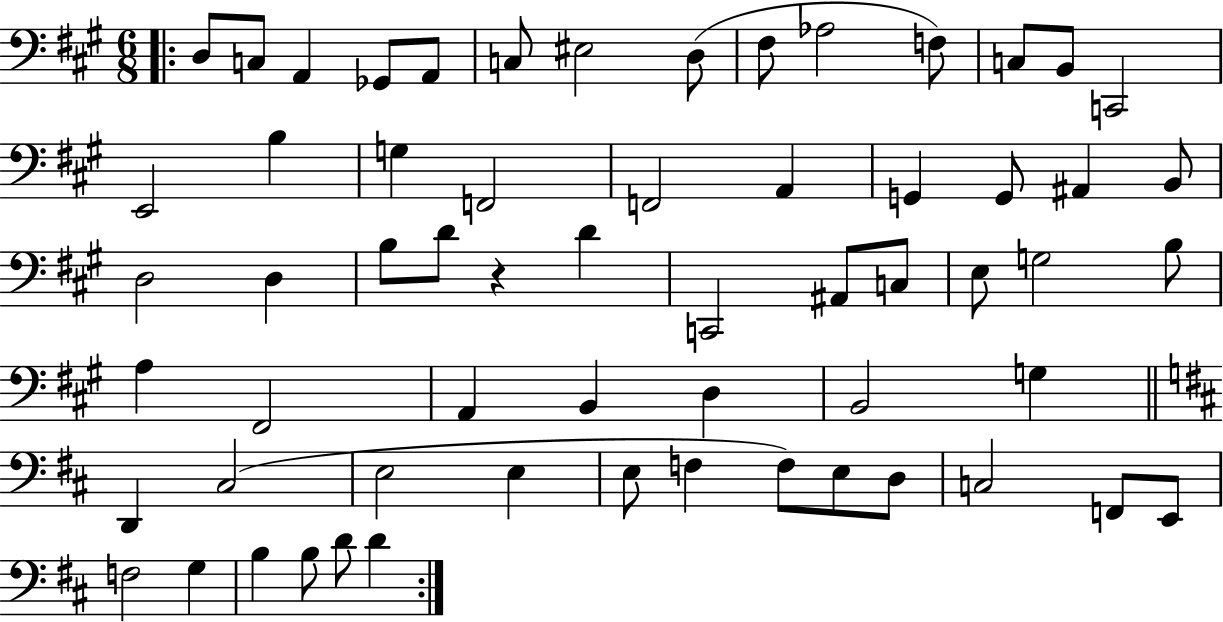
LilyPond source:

{
  \clef bass
  \numericTimeSignature
  \time 6/8
  \key a \major
  \repeat volta 2 { \bar ".|:" d8 c8 a,4 ges,8 a,8 | c8 eis2 d8( | fis8 aes2 f8) | c8 b,8 c,2 | \break e,2 b4 | g4 f,2 | f,2 a,4 | g,4 g,8 ais,4 b,8 | \break d2 d4 | b8 d'8 r4 d'4 | c,2 ais,8 c8 | e8 g2 b8 | \break a4 fis,2 | a,4 b,4 d4 | b,2 g4 | \bar "||" \break \key d \major d,4 cis2( | e2 e4 | e8 f4 f8) e8 d8 | c2 f,8 e,8 | \break f2 g4 | b4 b8 d'8 d'4 | }
}